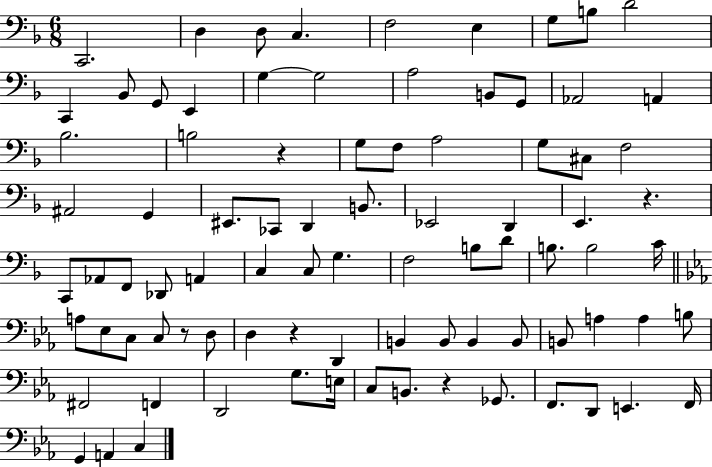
C2/h. D3/q D3/e C3/q. F3/h E3/q G3/e B3/e D4/h C2/q Bb2/e G2/e E2/q G3/q G3/h A3/h B2/e G2/e Ab2/h A2/q Bb3/h. B3/h R/q G3/e F3/e A3/h G3/e C#3/e F3/h A#2/h G2/q E#2/e. Cb2/e D2/q B2/e. Eb2/h D2/q E2/q. R/q. C2/e Ab2/e F2/e Db2/e A2/q C3/q C3/e G3/q. F3/h B3/e D4/e B3/e. B3/h C4/s A3/e Eb3/e C3/e C3/e R/e D3/e D3/q R/q D2/q B2/q B2/e B2/q B2/e B2/e A3/q A3/q B3/e F#2/h F2/q D2/h G3/e. E3/s C3/e B2/e. R/q Gb2/e. F2/e. D2/e E2/q. F2/s G2/q A2/q C3/q